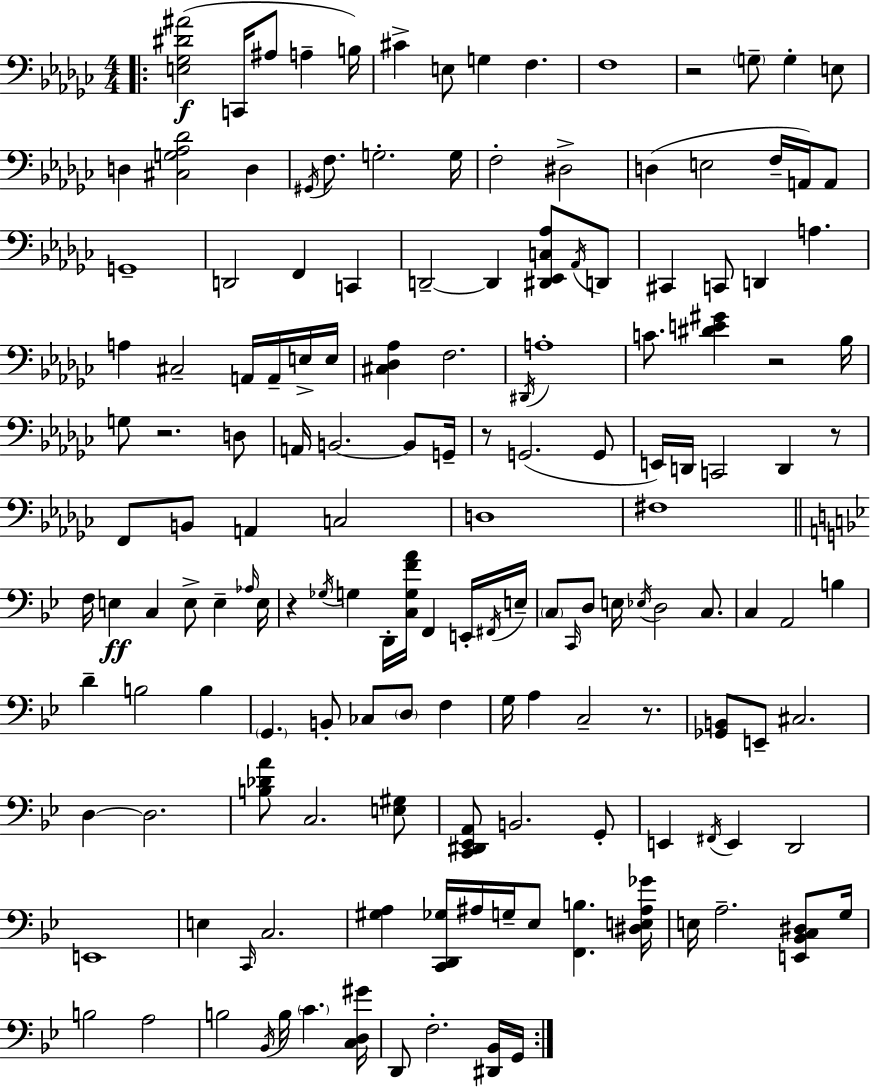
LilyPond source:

{
  \clef bass
  \numericTimeSignature
  \time 4/4
  \key ees \minor
  \repeat volta 2 { \bar ".|:" <e ges dis' ais'>2(\f c,16 ais8 a4-- b16) | cis'4-> e8 g4 f4. | f1 | r2 \parenthesize g8-- g4-. e8 | \break d4 <cis g aes des'>2 d4 | \acciaccatura { gis,16 } f8. g2.-. g16 | f2-. dis2-> | d4( e2 f16-- a,16) a,8 | \break g,1-- | d,2 f,4 c,4 | d,2--~ d,4 <dis, ees, c aes>8 \acciaccatura { aes,16 } d,8 | cis,4 c,8 d,4 a4. | \break a4 cis2-- a,16 a,16-- e16-> e16 | <cis des aes>4 f2. | \acciaccatura { dis,16 } a1-. | c'8. <dis' e' gis'>4 r2 bes16 | \break g8 r2. d8 | a,16 b,2.~ b,8 g,16-- | r8 g,2.( g,8 | e,16) d,16 c,2 d,4 r8 | \break f,8 b,8 a,4 c2 | d1 | fis1 | \bar "||" \break \key bes \major f16 e4\ff c4 e8-> e4-- \grace { aes16 } e16 | r4 \acciaccatura { ges16 } g4 d,16-. <c g f' a'>16 f,4 e,16-. \acciaccatura { fis,16 } e16-- | \parenthesize c8 \grace { c,16 } d8 e16 \acciaccatura { ees16 } d2 c8. | c4 a,2 b4 | \break d'4-- b2 b4 | \parenthesize g,4. b,8-. ces8 \parenthesize d8 f4 | g16 a4 c2-- r8. | <ges, b,>8 e,8-- cis2. | \break d4~ d2. | <b des' a'>8 c2. <e gis>8 | <c, dis, ees, a,>8 b,2. g,8-. | e,4 \acciaccatura { fis,16 } e,4 d,2 | \break e,1 | e4 \grace { c,16 } c2. | <gis a>4 <c, d, ges>16 ais16 g16-- ees8 <f, b>4. <dis e ais ges'>16 | e16 a2.-- <e, bes, c dis>8 g16 | \break b2 a2 | b2 \acciaccatura { bes,16 } b16 \parenthesize c'4. <c d gis'>16 | d,8 f2.-. <dis, bes,>16 g,16 | }
}